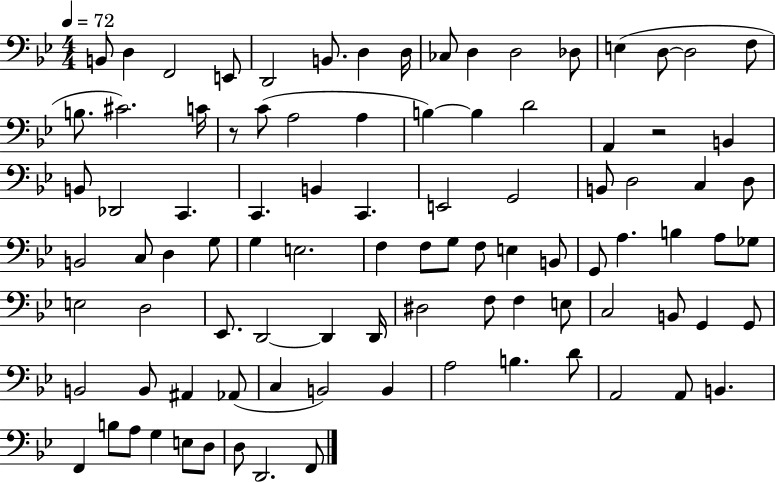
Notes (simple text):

B2/e D3/q F2/h E2/e D2/h B2/e. D3/q D3/s Cb3/e D3/q D3/h Db3/e E3/q D3/e D3/h F3/e B3/e. C#4/h. C4/s R/e C4/e A3/h A3/q B3/q B3/q D4/h A2/q R/h B2/q B2/e Db2/h C2/q. C2/q. B2/q C2/q. E2/h G2/h B2/e D3/h C3/q D3/e B2/h C3/e D3/q G3/e G3/q E3/h. F3/q F3/e G3/e F3/e E3/q B2/e G2/e A3/q. B3/q A3/e Gb3/e E3/h D3/h Eb2/e. D2/h D2/q D2/s D#3/h F3/e F3/q E3/e C3/h B2/e G2/q G2/e B2/h B2/e A#2/q Ab2/e C3/q B2/h B2/q A3/h B3/q. D4/e A2/h A2/e B2/q. F2/q B3/e A3/e G3/q E3/e D3/e D3/e D2/h. F2/e